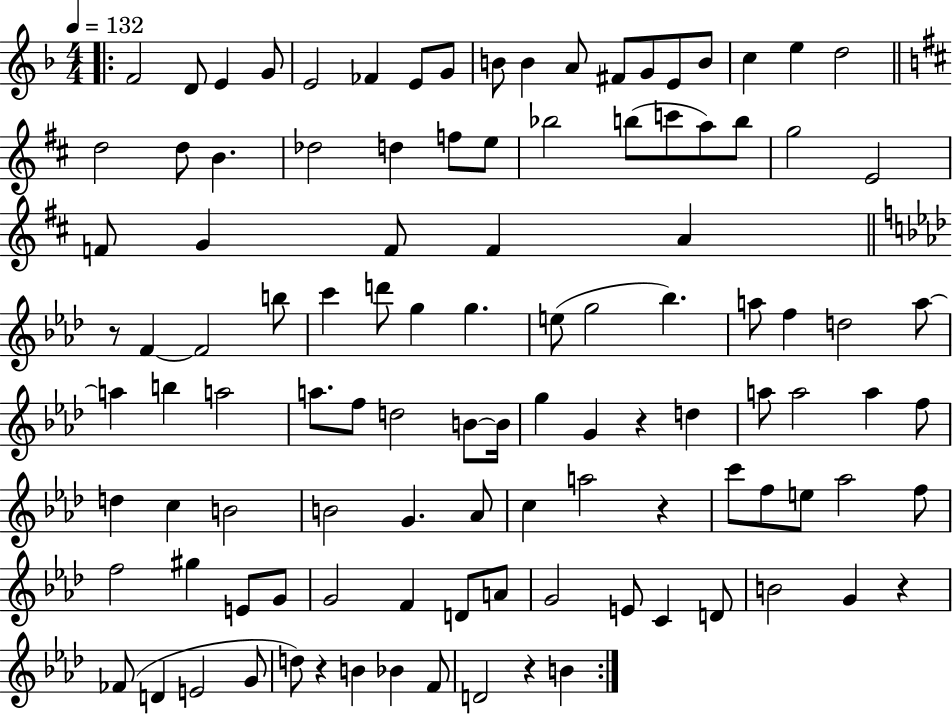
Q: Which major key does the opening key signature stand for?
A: F major